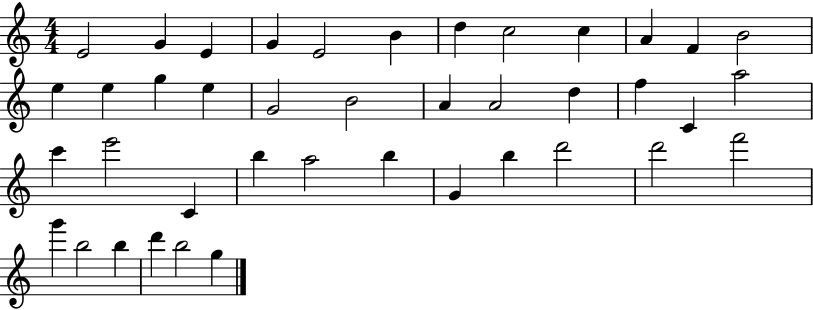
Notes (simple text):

E4/h G4/q E4/q G4/q E4/h B4/q D5/q C5/h C5/q A4/q F4/q B4/h E5/q E5/q G5/q E5/q G4/h B4/h A4/q A4/h D5/q F5/q C4/q A5/h C6/q E6/h C4/q B5/q A5/h B5/q G4/q B5/q D6/h D6/h F6/h G6/q B5/h B5/q D6/q B5/h G5/q